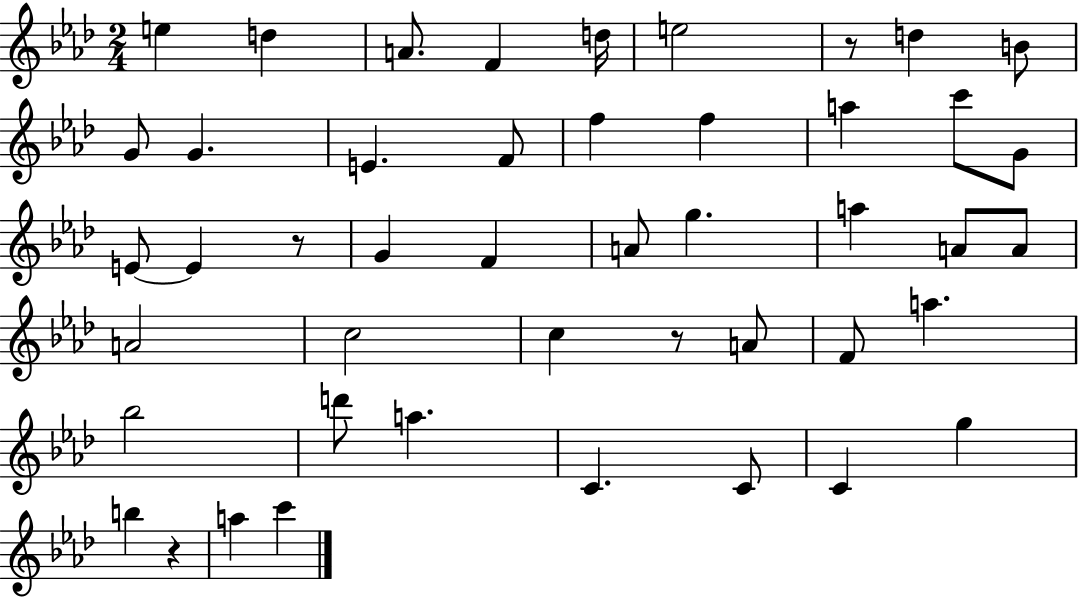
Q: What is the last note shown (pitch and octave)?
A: C6